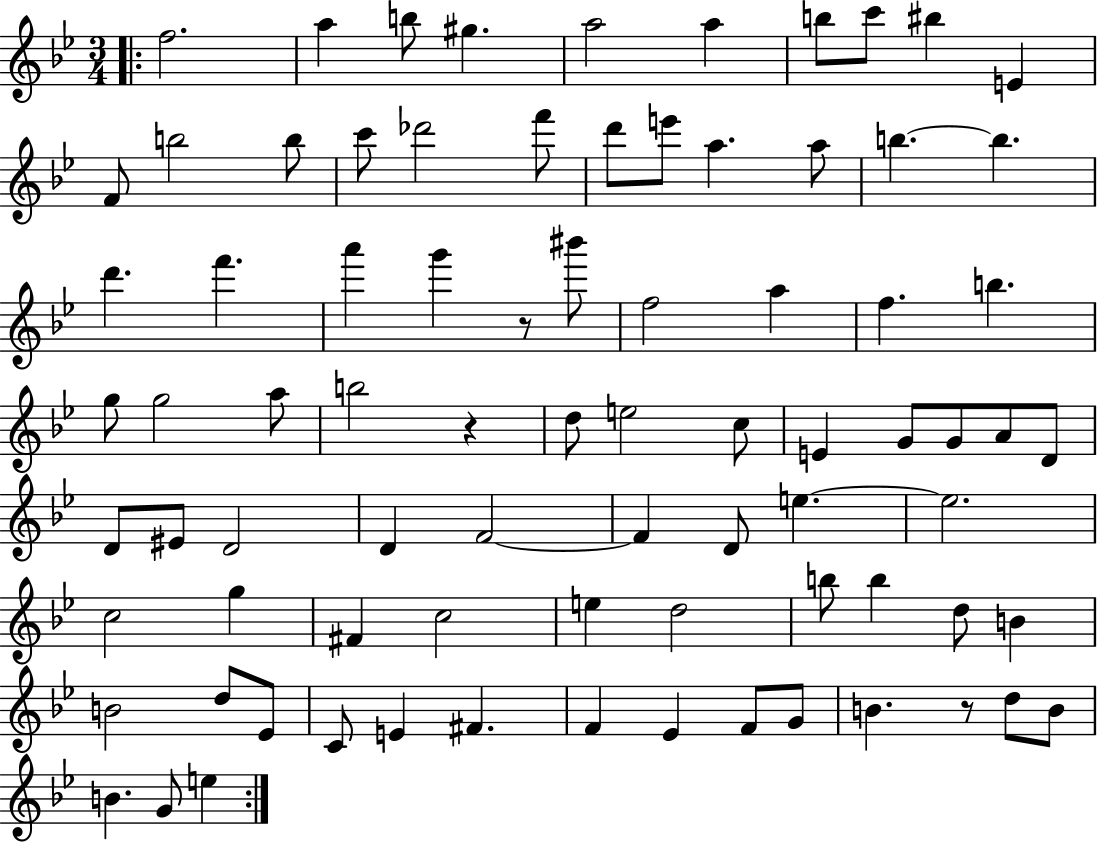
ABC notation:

X:1
T:
M:3/4
L:1/8
K:Bb
|: f6 | a2 =b ^g3 | a4 a2 | =b c' ^b2 =E2 |
F =b4 =b | c' _d'4 f' | d' =e' a3 a | =b3- =b3 |
d'3 f'3 | a'2 g'2 z ^b' | f4 a2 | f3 =b3 |
g g4 a | =b4 z2 | d =e4 c | =E2 G G A D |
D ^E D4 | D2 F4- | F2 D =e3- | =e6 |
c4 g2 | ^F2 c4 | =e2 d4 | =b =b2 d =B2 |
=B4 d E | C =E2 ^F3 | F2 E2 F G | =B3 z d =B |
=B3 G =e2 :|